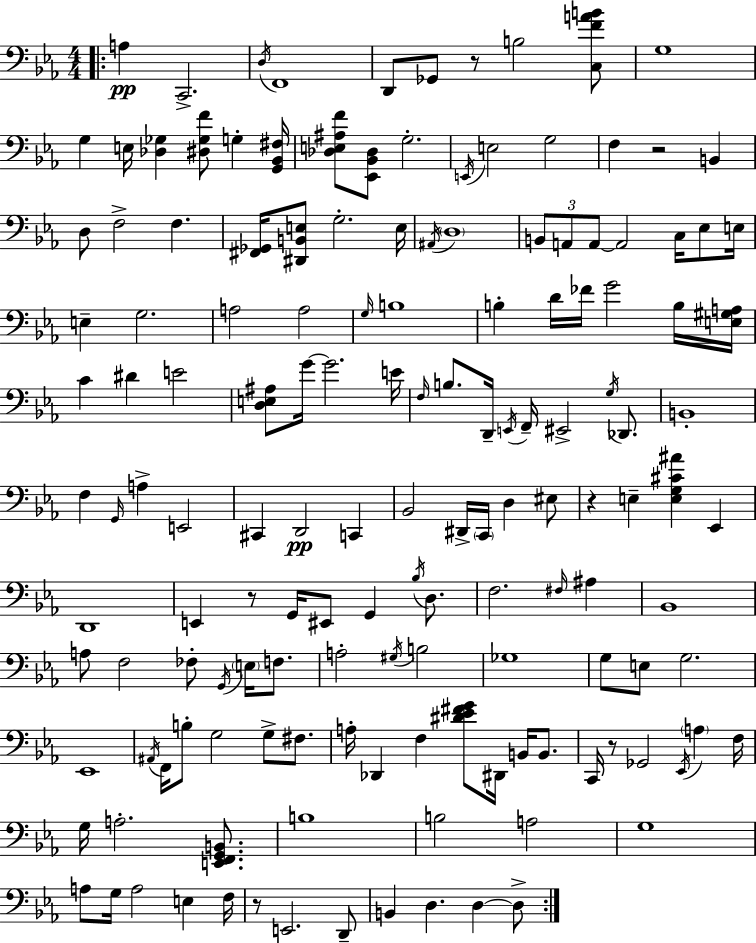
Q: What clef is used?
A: bass